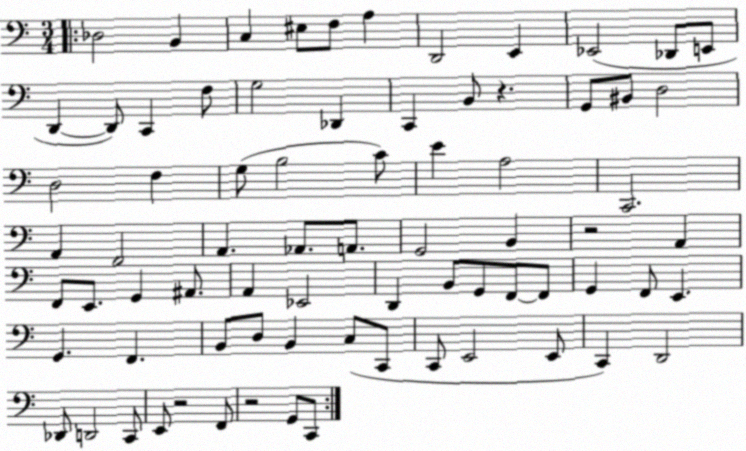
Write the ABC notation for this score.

X:1
T:
M:3/4
L:1/8
K:C clef=bass
|: _D,4 B,,2 | C,2 ^E, F, A,2 | D,,4 E,,2 | (_E,,4 _D,, =E,, |
D,,2- D,,) C,,2 F, | G,4 _D,,2 | C,,2 B,, z3 | G,, ^B,, D,4 |
D,4 F,2 | (G, B,4 C) | E2 A,4 | C,,6 |
A,,2 F,,4 | A,,3 _A,,3/2 =A,,3/2 | G,,4 B,,2 | z4 A,,2 |
F,, E,,3/2 G,,2 ^A,,3/2 | A,,2 _E,,4 | D,,2 B,, G,, F,,- F,, | G,,2 F,, E,,3 |
G,,3 F,,3 | B,, D, B,,2 (C, C,, | C,, E,,4 E,, | C,,2) D,,4 |
_D,, =D,,4 C,, | E,, z4 F,, | z4 G,, C,, :|